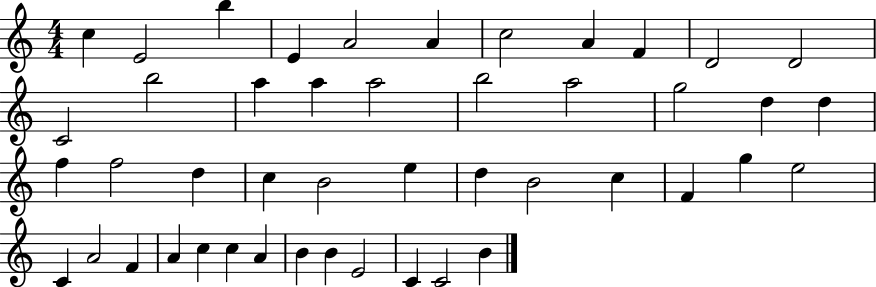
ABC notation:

X:1
T:
M:4/4
L:1/8
K:C
c2 E4 b2 | E2 A4 A2 | c4 A2 F2 | D4 D4 |
C4 b4 | a2 a2 a4 | b4 a4 | g4 d2 d2 |
f2 f4 d2 | c2 B4 e2 | d2 B4 c2 | F2 g2 e4 |
C2 A4 F2 | A2 c2 c2 A2 | B2 B2 E4 | C2 C4 B2 |]